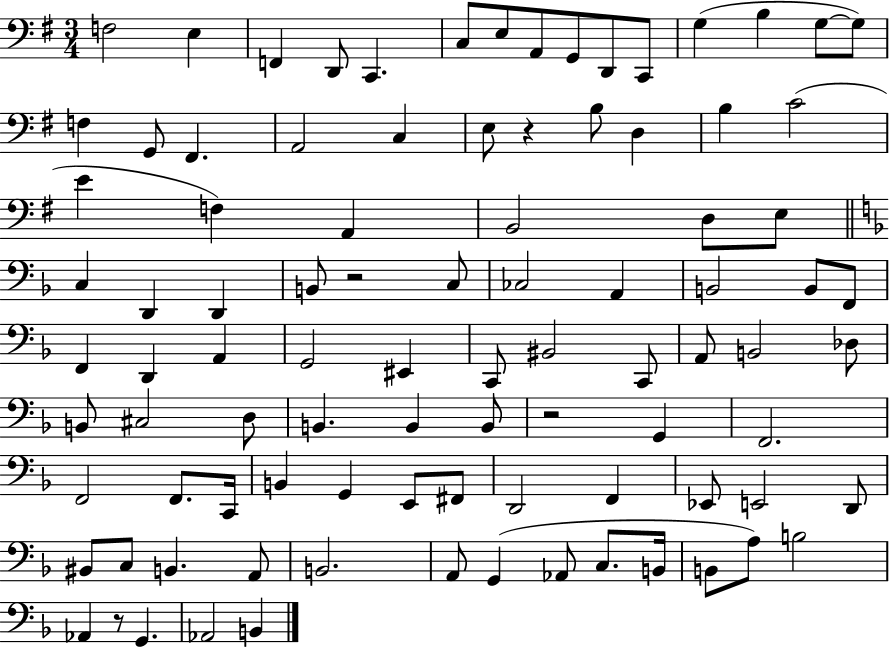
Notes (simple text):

F3/h E3/q F2/q D2/e C2/q. C3/e E3/e A2/e G2/e D2/e C2/e G3/q B3/q G3/e G3/e F3/q G2/e F#2/q. A2/h C3/q E3/e R/q B3/e D3/q B3/q C4/h E4/q F3/q A2/q B2/h D3/e E3/e C3/q D2/q D2/q B2/e R/h C3/e Cb3/h A2/q B2/h B2/e F2/e F2/q D2/q A2/q G2/h E#2/q C2/e B#2/h C2/e A2/e B2/h Db3/e B2/e C#3/h D3/e B2/q. B2/q B2/e R/h G2/q F2/h. F2/h F2/e. C2/s B2/q G2/q E2/e F#2/e D2/h F2/q Eb2/e E2/h D2/e B#2/e C3/e B2/q. A2/e B2/h. A2/e G2/q Ab2/e C3/e. B2/s B2/e A3/e B3/h Ab2/q R/e G2/q. Ab2/h B2/q